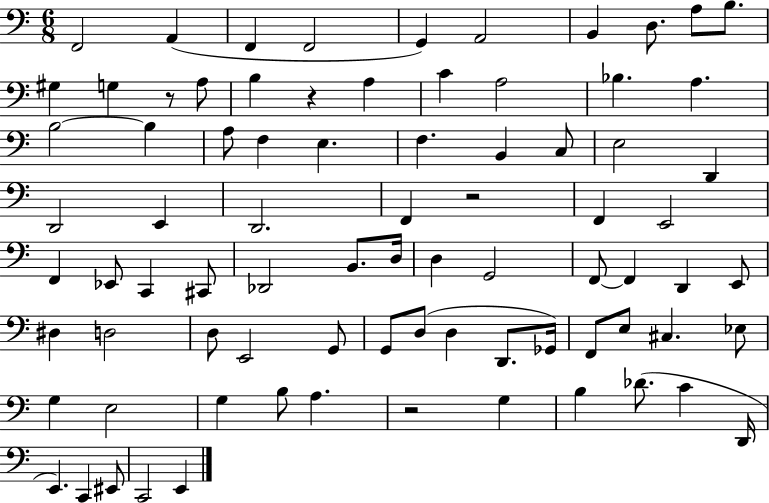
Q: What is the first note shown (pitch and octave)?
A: F2